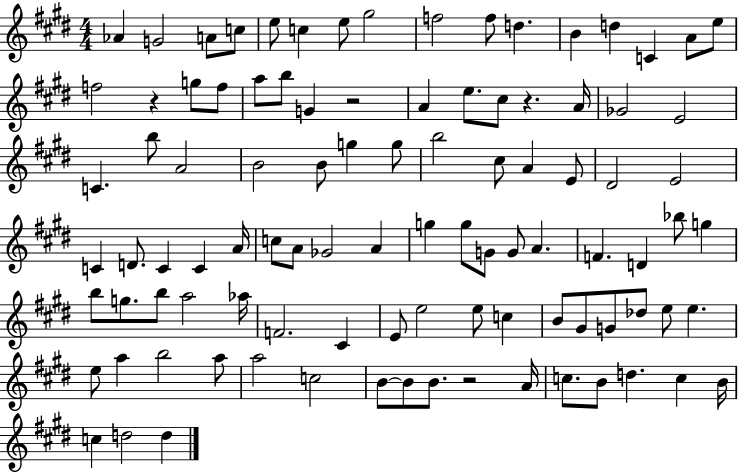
X:1
T:
M:4/4
L:1/8
K:E
_A2 =G4 =A =c | e =c2 e g4 | =f4 =f =d3 | B2 =d2 =C2 A e |
=f4 z2 =g =f | a b =G2 z4 | A2 e3/2 c z3 A/2 | _G4 E4 |
=C3 b A4 | B4 B =g2 =g | b4 c A2 E | D4 E4 |
=C2 =D3/2 =C2 =C2 A/2 | =c A _G4 A2 | =g2 =g =G =G A3 | =F3 =D2 _b =g2 |
b =g3/2 b a4 _a/2 | =F6 C2 | E e4 e =c2 | B G =G _d e e3 |
e a2 b4 a | a4 =c4 | B- B B3/2 z4 A/2 | =c3/2 B =d3 =c2 B/2 |
=c2 =d4 =d2 |]